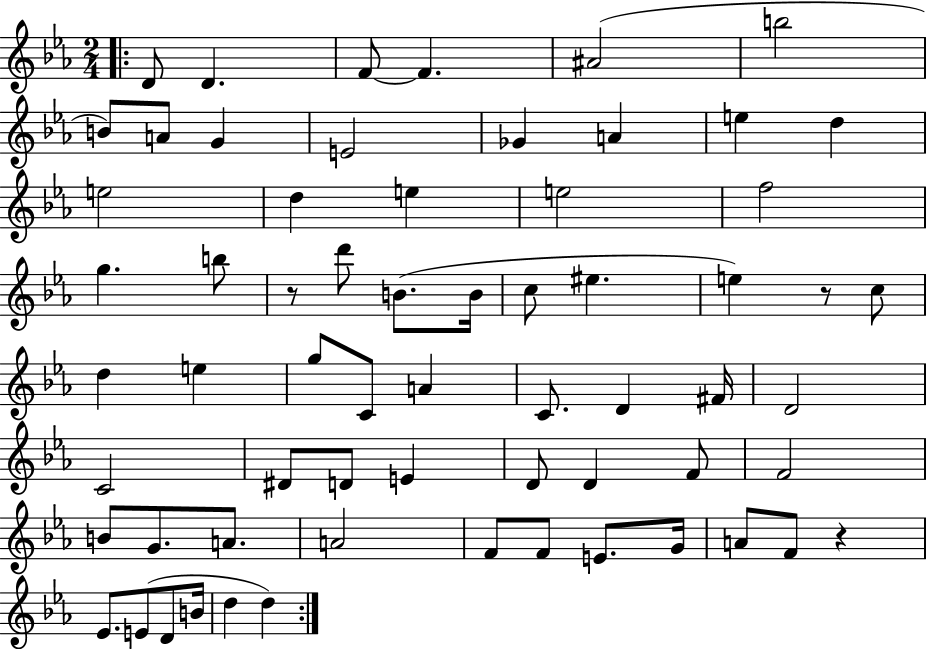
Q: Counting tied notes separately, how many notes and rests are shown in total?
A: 64